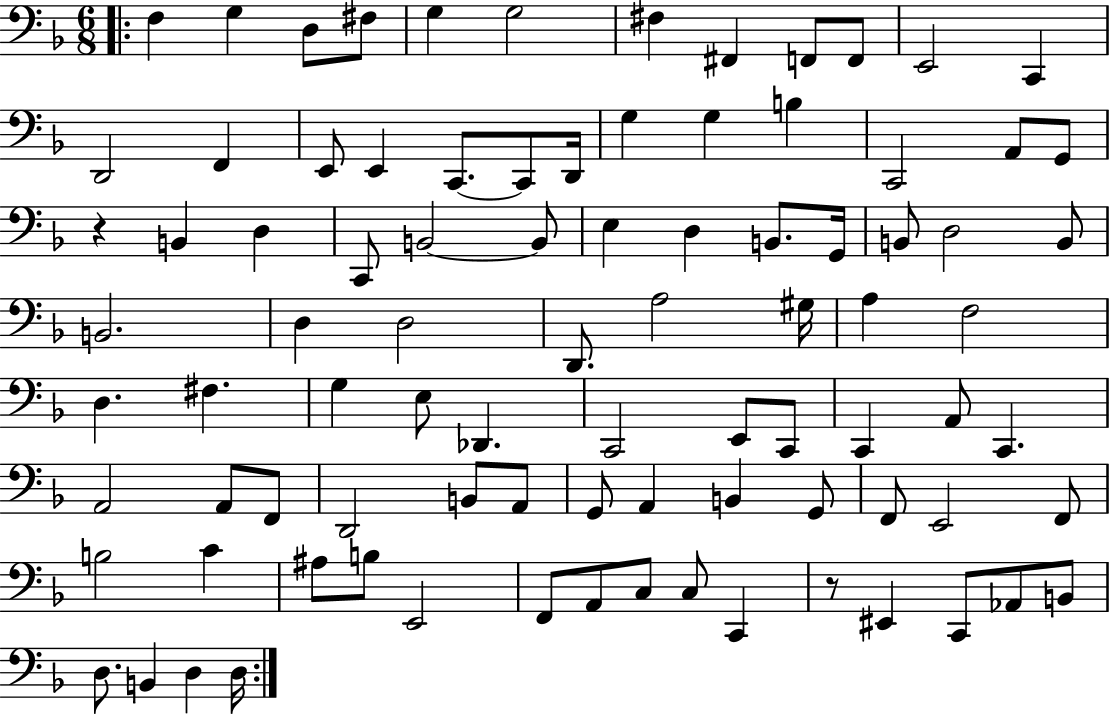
{
  \clef bass
  \numericTimeSignature
  \time 6/8
  \key f \major
  \repeat volta 2 { \bar ".|:" f4 g4 d8 fis8 | g4 g2 | fis4 fis,4 f,8 f,8 | e,2 c,4 | \break d,2 f,4 | e,8 e,4 c,8.~ c,8 d,16 | g4 g4 b4 | c,2 a,8 g,8 | \break r4 b,4 d4 | c,8 b,2~ b,8 | e4 d4 b,8. g,16 | b,8 d2 b,8 | \break b,2. | d4 d2 | d,8. a2 gis16 | a4 f2 | \break d4. fis4. | g4 e8 des,4. | c,2 e,8 c,8 | c,4 a,8 c,4. | \break a,2 a,8 f,8 | d,2 b,8 a,8 | g,8 a,4 b,4 g,8 | f,8 e,2 f,8 | \break b2 c'4 | ais8 b8 e,2 | f,8 a,8 c8 c8 c,4 | r8 eis,4 c,8 aes,8 b,8 | \break d8. b,4 d4 d16 | }
}